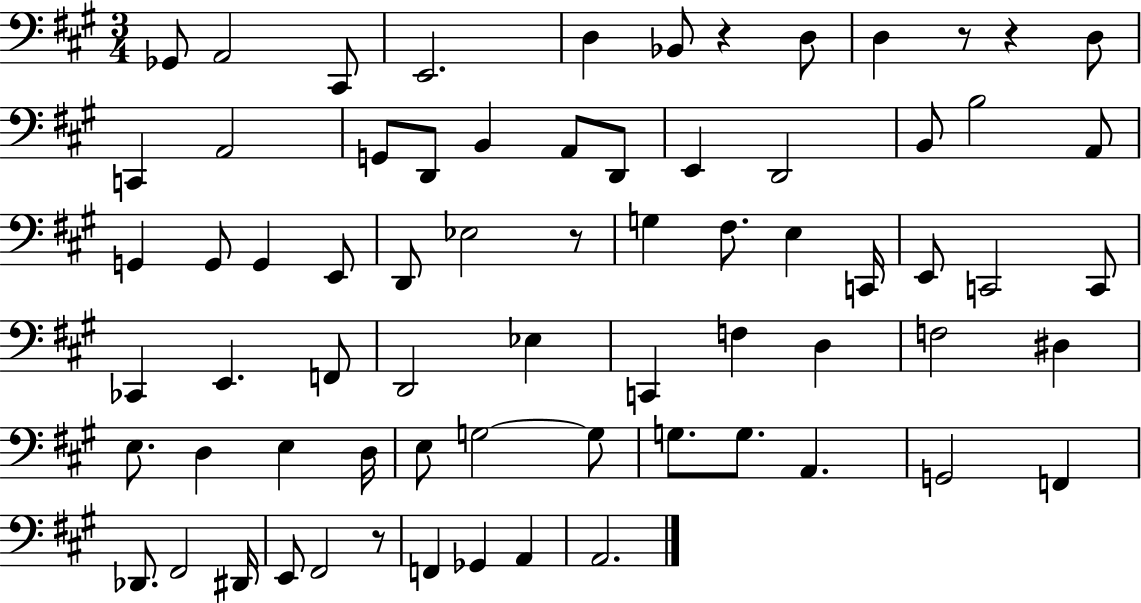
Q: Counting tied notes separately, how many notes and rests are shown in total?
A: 70